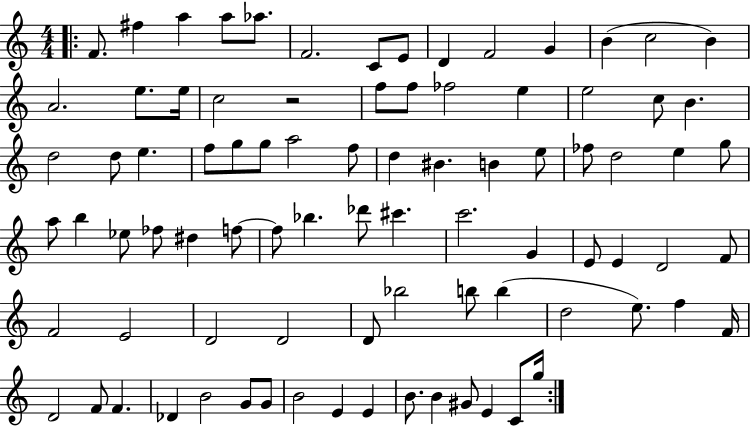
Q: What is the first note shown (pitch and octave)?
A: F4